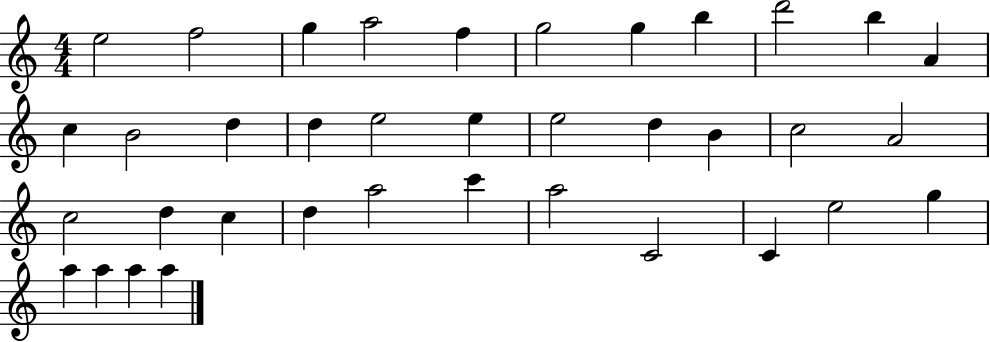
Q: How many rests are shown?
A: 0